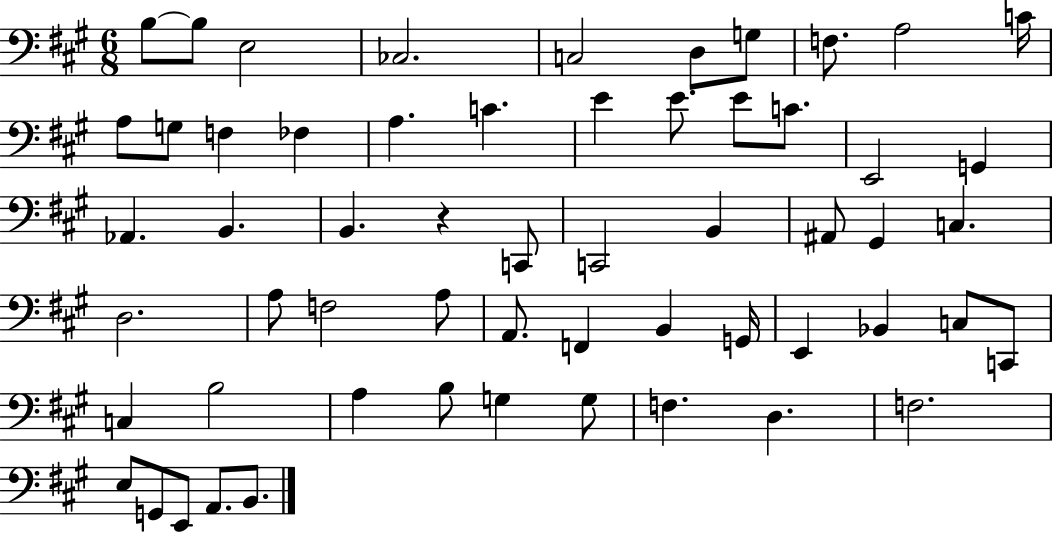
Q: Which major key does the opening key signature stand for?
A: A major